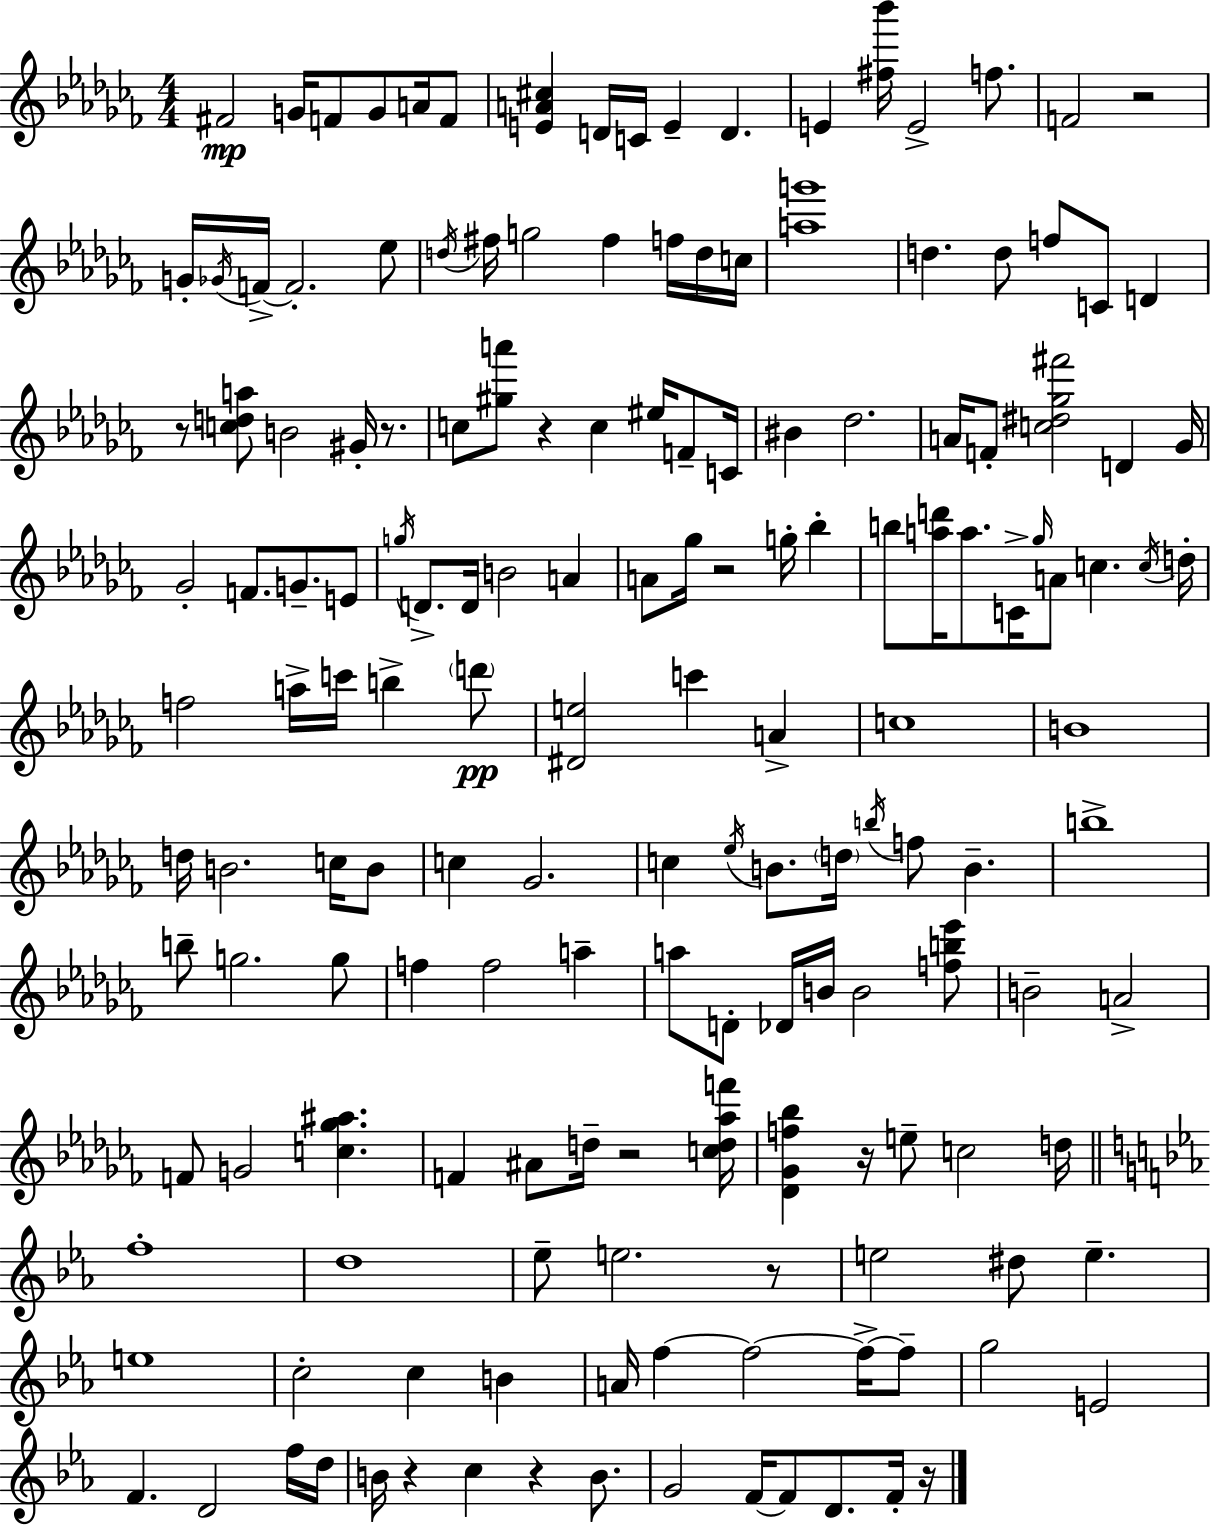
X:1
T:
M:4/4
L:1/8
K:Abm
!mp!^F4 =G/2 =F =G =A/2 =F | [=E=A^c]2 =D/2 =C/2 !tenuto!=E2 =D3 | =E2 [^fb']/2 !accent!=E4 =f3/2 | =F4 z4 |
.=G/2 {/_G/2} !accent!=F/2- .=F6 e | {/=d/2} ^f/2 =g4 ^f2 =f/2 =d/2 =c/2 | [=a=g']8 | =d3 =d =f =C =D2 |
z [=c=d=a] =B4 .^G/2 z3/2 | =c [^g=a'] z2 =c2 ^e/2 !tenuto!=F =C/2 | ^B2 d6 | =A/2 .=F [=c^dg^f']4 =D2 G/2 |
.G4 =F3/2 !tenuto!=G3/2 =E | {/=g/2} !accent!=D3/2 =D/2 =B4 =A2 | =A g/2 z4 .=g/2 .b2 | =b [=a=d']/2 =a3/2 !accent!=C/2 {g/2} =A =c3 {/=c/2} .=d/2 |
=f4 !accent!=a/2 =c'/2 !accent!=b2 !pp!=d' | [^D=e]4 =c'2 !accent!=A2 | =c8 | =B8 |
=d/2 =B6 =c/2 =B | =c2 G6 | =c2 {/e/2} =B3/2 =d/2 {/=b/2} =f !tenuto!=B3 | !accent!=b8 |
!tenuto!=b =g6 =g | =f2 =f4 !tenuto!=a2 | =a .=D _D/2 =B/2 =B4 [=f=be'] | !tenuto!=B4 !accent!=A4 |
=F =G4 [=c_g^a]3 | =F2 ^A !tenuto!=d/2 z4 [=c=d_a=f']/2 | [DG=fb]2 z/2 !tenuto!=e =c4 =d/2 ||
K:Cm
.f8 | d8 | !tenuto!e =e6 z | =e4 ^d !tenuto!=e3 |
=e8 | .c4 c2 =B2 | =A/2 f2- f4- !accent!f/2- !tenuto!f | g4 =E4 |
F3 D4 f/2 d/2 | =B/2 z2 c2 z2 =B3/2 | G4 F/2- F D3/2 .F/2 z/2 |]